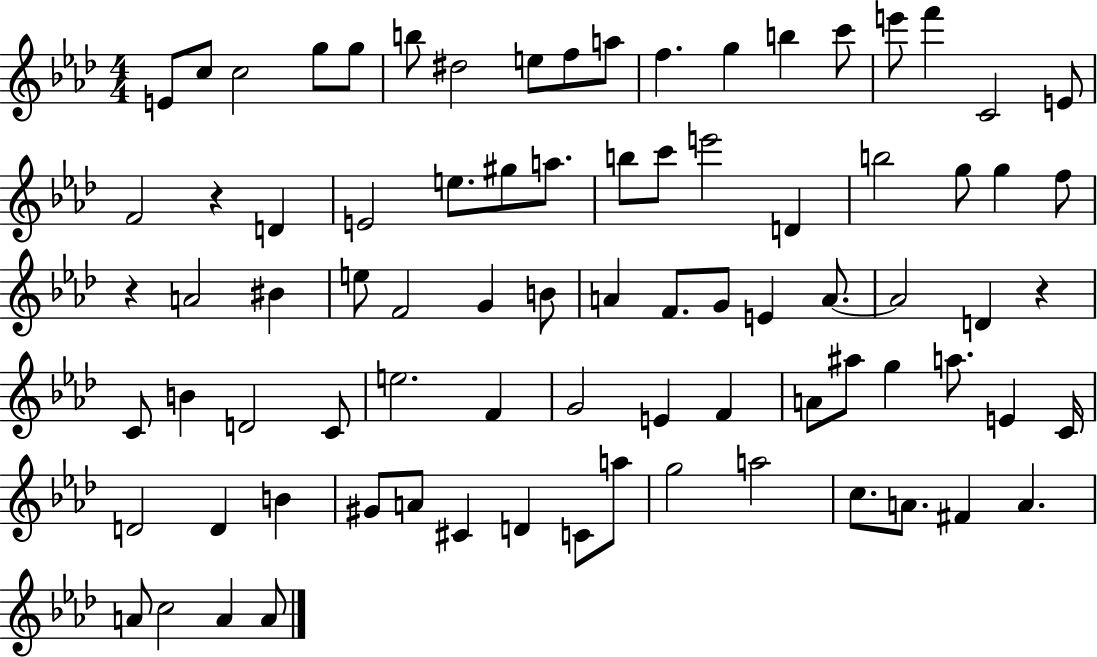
E4/e C5/e C5/h G5/e G5/e B5/e D#5/h E5/e F5/e A5/e F5/q. G5/q B5/q C6/e E6/e F6/q C4/h E4/e F4/h R/q D4/q E4/h E5/e. G#5/e A5/e. B5/e C6/e E6/h D4/q B5/h G5/e G5/q F5/e R/q A4/h B#4/q E5/e F4/h G4/q B4/e A4/q F4/e. G4/e E4/q A4/e. A4/h D4/q R/q C4/e B4/q D4/h C4/e E5/h. F4/q G4/h E4/q F4/q A4/e A#5/e G5/q A5/e. E4/q C4/s D4/h D4/q B4/q G#4/e A4/e C#4/q D4/q C4/e A5/e G5/h A5/h C5/e. A4/e. F#4/q A4/q. A4/e C5/h A4/q A4/e